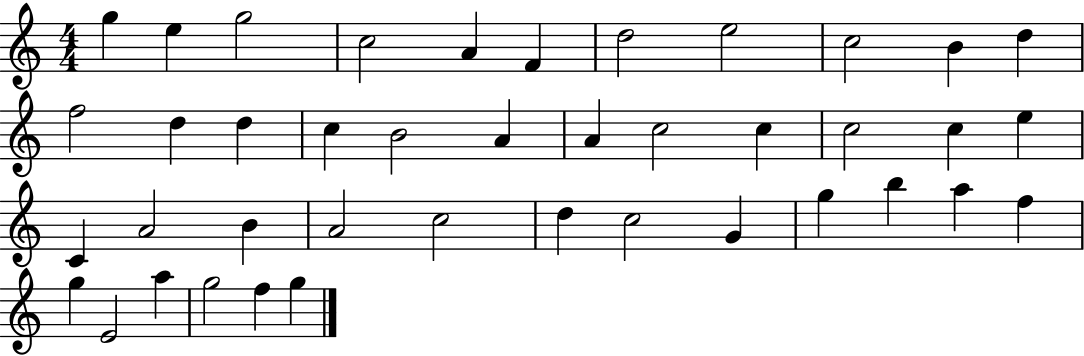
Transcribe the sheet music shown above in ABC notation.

X:1
T:
M:4/4
L:1/8
K:C
g2 e2 g4 | c4 A2 F2 | d4 e4 | c4 B2 d2 |
f4 d2 d2 | c2 B4 A2 | A2 c4 c2 | c4 c2 e2 |
C2 A4 B2 | A4 c4 | d2 c4 G2 | g2 b2 a2 f2 |
g2 E4 a2 | g4 f2 g2 |]